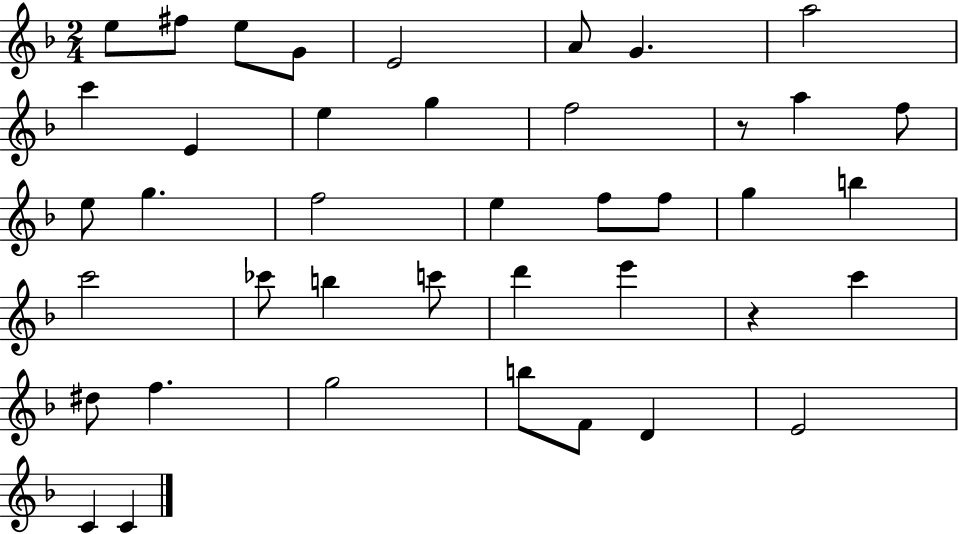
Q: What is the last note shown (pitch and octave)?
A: C4